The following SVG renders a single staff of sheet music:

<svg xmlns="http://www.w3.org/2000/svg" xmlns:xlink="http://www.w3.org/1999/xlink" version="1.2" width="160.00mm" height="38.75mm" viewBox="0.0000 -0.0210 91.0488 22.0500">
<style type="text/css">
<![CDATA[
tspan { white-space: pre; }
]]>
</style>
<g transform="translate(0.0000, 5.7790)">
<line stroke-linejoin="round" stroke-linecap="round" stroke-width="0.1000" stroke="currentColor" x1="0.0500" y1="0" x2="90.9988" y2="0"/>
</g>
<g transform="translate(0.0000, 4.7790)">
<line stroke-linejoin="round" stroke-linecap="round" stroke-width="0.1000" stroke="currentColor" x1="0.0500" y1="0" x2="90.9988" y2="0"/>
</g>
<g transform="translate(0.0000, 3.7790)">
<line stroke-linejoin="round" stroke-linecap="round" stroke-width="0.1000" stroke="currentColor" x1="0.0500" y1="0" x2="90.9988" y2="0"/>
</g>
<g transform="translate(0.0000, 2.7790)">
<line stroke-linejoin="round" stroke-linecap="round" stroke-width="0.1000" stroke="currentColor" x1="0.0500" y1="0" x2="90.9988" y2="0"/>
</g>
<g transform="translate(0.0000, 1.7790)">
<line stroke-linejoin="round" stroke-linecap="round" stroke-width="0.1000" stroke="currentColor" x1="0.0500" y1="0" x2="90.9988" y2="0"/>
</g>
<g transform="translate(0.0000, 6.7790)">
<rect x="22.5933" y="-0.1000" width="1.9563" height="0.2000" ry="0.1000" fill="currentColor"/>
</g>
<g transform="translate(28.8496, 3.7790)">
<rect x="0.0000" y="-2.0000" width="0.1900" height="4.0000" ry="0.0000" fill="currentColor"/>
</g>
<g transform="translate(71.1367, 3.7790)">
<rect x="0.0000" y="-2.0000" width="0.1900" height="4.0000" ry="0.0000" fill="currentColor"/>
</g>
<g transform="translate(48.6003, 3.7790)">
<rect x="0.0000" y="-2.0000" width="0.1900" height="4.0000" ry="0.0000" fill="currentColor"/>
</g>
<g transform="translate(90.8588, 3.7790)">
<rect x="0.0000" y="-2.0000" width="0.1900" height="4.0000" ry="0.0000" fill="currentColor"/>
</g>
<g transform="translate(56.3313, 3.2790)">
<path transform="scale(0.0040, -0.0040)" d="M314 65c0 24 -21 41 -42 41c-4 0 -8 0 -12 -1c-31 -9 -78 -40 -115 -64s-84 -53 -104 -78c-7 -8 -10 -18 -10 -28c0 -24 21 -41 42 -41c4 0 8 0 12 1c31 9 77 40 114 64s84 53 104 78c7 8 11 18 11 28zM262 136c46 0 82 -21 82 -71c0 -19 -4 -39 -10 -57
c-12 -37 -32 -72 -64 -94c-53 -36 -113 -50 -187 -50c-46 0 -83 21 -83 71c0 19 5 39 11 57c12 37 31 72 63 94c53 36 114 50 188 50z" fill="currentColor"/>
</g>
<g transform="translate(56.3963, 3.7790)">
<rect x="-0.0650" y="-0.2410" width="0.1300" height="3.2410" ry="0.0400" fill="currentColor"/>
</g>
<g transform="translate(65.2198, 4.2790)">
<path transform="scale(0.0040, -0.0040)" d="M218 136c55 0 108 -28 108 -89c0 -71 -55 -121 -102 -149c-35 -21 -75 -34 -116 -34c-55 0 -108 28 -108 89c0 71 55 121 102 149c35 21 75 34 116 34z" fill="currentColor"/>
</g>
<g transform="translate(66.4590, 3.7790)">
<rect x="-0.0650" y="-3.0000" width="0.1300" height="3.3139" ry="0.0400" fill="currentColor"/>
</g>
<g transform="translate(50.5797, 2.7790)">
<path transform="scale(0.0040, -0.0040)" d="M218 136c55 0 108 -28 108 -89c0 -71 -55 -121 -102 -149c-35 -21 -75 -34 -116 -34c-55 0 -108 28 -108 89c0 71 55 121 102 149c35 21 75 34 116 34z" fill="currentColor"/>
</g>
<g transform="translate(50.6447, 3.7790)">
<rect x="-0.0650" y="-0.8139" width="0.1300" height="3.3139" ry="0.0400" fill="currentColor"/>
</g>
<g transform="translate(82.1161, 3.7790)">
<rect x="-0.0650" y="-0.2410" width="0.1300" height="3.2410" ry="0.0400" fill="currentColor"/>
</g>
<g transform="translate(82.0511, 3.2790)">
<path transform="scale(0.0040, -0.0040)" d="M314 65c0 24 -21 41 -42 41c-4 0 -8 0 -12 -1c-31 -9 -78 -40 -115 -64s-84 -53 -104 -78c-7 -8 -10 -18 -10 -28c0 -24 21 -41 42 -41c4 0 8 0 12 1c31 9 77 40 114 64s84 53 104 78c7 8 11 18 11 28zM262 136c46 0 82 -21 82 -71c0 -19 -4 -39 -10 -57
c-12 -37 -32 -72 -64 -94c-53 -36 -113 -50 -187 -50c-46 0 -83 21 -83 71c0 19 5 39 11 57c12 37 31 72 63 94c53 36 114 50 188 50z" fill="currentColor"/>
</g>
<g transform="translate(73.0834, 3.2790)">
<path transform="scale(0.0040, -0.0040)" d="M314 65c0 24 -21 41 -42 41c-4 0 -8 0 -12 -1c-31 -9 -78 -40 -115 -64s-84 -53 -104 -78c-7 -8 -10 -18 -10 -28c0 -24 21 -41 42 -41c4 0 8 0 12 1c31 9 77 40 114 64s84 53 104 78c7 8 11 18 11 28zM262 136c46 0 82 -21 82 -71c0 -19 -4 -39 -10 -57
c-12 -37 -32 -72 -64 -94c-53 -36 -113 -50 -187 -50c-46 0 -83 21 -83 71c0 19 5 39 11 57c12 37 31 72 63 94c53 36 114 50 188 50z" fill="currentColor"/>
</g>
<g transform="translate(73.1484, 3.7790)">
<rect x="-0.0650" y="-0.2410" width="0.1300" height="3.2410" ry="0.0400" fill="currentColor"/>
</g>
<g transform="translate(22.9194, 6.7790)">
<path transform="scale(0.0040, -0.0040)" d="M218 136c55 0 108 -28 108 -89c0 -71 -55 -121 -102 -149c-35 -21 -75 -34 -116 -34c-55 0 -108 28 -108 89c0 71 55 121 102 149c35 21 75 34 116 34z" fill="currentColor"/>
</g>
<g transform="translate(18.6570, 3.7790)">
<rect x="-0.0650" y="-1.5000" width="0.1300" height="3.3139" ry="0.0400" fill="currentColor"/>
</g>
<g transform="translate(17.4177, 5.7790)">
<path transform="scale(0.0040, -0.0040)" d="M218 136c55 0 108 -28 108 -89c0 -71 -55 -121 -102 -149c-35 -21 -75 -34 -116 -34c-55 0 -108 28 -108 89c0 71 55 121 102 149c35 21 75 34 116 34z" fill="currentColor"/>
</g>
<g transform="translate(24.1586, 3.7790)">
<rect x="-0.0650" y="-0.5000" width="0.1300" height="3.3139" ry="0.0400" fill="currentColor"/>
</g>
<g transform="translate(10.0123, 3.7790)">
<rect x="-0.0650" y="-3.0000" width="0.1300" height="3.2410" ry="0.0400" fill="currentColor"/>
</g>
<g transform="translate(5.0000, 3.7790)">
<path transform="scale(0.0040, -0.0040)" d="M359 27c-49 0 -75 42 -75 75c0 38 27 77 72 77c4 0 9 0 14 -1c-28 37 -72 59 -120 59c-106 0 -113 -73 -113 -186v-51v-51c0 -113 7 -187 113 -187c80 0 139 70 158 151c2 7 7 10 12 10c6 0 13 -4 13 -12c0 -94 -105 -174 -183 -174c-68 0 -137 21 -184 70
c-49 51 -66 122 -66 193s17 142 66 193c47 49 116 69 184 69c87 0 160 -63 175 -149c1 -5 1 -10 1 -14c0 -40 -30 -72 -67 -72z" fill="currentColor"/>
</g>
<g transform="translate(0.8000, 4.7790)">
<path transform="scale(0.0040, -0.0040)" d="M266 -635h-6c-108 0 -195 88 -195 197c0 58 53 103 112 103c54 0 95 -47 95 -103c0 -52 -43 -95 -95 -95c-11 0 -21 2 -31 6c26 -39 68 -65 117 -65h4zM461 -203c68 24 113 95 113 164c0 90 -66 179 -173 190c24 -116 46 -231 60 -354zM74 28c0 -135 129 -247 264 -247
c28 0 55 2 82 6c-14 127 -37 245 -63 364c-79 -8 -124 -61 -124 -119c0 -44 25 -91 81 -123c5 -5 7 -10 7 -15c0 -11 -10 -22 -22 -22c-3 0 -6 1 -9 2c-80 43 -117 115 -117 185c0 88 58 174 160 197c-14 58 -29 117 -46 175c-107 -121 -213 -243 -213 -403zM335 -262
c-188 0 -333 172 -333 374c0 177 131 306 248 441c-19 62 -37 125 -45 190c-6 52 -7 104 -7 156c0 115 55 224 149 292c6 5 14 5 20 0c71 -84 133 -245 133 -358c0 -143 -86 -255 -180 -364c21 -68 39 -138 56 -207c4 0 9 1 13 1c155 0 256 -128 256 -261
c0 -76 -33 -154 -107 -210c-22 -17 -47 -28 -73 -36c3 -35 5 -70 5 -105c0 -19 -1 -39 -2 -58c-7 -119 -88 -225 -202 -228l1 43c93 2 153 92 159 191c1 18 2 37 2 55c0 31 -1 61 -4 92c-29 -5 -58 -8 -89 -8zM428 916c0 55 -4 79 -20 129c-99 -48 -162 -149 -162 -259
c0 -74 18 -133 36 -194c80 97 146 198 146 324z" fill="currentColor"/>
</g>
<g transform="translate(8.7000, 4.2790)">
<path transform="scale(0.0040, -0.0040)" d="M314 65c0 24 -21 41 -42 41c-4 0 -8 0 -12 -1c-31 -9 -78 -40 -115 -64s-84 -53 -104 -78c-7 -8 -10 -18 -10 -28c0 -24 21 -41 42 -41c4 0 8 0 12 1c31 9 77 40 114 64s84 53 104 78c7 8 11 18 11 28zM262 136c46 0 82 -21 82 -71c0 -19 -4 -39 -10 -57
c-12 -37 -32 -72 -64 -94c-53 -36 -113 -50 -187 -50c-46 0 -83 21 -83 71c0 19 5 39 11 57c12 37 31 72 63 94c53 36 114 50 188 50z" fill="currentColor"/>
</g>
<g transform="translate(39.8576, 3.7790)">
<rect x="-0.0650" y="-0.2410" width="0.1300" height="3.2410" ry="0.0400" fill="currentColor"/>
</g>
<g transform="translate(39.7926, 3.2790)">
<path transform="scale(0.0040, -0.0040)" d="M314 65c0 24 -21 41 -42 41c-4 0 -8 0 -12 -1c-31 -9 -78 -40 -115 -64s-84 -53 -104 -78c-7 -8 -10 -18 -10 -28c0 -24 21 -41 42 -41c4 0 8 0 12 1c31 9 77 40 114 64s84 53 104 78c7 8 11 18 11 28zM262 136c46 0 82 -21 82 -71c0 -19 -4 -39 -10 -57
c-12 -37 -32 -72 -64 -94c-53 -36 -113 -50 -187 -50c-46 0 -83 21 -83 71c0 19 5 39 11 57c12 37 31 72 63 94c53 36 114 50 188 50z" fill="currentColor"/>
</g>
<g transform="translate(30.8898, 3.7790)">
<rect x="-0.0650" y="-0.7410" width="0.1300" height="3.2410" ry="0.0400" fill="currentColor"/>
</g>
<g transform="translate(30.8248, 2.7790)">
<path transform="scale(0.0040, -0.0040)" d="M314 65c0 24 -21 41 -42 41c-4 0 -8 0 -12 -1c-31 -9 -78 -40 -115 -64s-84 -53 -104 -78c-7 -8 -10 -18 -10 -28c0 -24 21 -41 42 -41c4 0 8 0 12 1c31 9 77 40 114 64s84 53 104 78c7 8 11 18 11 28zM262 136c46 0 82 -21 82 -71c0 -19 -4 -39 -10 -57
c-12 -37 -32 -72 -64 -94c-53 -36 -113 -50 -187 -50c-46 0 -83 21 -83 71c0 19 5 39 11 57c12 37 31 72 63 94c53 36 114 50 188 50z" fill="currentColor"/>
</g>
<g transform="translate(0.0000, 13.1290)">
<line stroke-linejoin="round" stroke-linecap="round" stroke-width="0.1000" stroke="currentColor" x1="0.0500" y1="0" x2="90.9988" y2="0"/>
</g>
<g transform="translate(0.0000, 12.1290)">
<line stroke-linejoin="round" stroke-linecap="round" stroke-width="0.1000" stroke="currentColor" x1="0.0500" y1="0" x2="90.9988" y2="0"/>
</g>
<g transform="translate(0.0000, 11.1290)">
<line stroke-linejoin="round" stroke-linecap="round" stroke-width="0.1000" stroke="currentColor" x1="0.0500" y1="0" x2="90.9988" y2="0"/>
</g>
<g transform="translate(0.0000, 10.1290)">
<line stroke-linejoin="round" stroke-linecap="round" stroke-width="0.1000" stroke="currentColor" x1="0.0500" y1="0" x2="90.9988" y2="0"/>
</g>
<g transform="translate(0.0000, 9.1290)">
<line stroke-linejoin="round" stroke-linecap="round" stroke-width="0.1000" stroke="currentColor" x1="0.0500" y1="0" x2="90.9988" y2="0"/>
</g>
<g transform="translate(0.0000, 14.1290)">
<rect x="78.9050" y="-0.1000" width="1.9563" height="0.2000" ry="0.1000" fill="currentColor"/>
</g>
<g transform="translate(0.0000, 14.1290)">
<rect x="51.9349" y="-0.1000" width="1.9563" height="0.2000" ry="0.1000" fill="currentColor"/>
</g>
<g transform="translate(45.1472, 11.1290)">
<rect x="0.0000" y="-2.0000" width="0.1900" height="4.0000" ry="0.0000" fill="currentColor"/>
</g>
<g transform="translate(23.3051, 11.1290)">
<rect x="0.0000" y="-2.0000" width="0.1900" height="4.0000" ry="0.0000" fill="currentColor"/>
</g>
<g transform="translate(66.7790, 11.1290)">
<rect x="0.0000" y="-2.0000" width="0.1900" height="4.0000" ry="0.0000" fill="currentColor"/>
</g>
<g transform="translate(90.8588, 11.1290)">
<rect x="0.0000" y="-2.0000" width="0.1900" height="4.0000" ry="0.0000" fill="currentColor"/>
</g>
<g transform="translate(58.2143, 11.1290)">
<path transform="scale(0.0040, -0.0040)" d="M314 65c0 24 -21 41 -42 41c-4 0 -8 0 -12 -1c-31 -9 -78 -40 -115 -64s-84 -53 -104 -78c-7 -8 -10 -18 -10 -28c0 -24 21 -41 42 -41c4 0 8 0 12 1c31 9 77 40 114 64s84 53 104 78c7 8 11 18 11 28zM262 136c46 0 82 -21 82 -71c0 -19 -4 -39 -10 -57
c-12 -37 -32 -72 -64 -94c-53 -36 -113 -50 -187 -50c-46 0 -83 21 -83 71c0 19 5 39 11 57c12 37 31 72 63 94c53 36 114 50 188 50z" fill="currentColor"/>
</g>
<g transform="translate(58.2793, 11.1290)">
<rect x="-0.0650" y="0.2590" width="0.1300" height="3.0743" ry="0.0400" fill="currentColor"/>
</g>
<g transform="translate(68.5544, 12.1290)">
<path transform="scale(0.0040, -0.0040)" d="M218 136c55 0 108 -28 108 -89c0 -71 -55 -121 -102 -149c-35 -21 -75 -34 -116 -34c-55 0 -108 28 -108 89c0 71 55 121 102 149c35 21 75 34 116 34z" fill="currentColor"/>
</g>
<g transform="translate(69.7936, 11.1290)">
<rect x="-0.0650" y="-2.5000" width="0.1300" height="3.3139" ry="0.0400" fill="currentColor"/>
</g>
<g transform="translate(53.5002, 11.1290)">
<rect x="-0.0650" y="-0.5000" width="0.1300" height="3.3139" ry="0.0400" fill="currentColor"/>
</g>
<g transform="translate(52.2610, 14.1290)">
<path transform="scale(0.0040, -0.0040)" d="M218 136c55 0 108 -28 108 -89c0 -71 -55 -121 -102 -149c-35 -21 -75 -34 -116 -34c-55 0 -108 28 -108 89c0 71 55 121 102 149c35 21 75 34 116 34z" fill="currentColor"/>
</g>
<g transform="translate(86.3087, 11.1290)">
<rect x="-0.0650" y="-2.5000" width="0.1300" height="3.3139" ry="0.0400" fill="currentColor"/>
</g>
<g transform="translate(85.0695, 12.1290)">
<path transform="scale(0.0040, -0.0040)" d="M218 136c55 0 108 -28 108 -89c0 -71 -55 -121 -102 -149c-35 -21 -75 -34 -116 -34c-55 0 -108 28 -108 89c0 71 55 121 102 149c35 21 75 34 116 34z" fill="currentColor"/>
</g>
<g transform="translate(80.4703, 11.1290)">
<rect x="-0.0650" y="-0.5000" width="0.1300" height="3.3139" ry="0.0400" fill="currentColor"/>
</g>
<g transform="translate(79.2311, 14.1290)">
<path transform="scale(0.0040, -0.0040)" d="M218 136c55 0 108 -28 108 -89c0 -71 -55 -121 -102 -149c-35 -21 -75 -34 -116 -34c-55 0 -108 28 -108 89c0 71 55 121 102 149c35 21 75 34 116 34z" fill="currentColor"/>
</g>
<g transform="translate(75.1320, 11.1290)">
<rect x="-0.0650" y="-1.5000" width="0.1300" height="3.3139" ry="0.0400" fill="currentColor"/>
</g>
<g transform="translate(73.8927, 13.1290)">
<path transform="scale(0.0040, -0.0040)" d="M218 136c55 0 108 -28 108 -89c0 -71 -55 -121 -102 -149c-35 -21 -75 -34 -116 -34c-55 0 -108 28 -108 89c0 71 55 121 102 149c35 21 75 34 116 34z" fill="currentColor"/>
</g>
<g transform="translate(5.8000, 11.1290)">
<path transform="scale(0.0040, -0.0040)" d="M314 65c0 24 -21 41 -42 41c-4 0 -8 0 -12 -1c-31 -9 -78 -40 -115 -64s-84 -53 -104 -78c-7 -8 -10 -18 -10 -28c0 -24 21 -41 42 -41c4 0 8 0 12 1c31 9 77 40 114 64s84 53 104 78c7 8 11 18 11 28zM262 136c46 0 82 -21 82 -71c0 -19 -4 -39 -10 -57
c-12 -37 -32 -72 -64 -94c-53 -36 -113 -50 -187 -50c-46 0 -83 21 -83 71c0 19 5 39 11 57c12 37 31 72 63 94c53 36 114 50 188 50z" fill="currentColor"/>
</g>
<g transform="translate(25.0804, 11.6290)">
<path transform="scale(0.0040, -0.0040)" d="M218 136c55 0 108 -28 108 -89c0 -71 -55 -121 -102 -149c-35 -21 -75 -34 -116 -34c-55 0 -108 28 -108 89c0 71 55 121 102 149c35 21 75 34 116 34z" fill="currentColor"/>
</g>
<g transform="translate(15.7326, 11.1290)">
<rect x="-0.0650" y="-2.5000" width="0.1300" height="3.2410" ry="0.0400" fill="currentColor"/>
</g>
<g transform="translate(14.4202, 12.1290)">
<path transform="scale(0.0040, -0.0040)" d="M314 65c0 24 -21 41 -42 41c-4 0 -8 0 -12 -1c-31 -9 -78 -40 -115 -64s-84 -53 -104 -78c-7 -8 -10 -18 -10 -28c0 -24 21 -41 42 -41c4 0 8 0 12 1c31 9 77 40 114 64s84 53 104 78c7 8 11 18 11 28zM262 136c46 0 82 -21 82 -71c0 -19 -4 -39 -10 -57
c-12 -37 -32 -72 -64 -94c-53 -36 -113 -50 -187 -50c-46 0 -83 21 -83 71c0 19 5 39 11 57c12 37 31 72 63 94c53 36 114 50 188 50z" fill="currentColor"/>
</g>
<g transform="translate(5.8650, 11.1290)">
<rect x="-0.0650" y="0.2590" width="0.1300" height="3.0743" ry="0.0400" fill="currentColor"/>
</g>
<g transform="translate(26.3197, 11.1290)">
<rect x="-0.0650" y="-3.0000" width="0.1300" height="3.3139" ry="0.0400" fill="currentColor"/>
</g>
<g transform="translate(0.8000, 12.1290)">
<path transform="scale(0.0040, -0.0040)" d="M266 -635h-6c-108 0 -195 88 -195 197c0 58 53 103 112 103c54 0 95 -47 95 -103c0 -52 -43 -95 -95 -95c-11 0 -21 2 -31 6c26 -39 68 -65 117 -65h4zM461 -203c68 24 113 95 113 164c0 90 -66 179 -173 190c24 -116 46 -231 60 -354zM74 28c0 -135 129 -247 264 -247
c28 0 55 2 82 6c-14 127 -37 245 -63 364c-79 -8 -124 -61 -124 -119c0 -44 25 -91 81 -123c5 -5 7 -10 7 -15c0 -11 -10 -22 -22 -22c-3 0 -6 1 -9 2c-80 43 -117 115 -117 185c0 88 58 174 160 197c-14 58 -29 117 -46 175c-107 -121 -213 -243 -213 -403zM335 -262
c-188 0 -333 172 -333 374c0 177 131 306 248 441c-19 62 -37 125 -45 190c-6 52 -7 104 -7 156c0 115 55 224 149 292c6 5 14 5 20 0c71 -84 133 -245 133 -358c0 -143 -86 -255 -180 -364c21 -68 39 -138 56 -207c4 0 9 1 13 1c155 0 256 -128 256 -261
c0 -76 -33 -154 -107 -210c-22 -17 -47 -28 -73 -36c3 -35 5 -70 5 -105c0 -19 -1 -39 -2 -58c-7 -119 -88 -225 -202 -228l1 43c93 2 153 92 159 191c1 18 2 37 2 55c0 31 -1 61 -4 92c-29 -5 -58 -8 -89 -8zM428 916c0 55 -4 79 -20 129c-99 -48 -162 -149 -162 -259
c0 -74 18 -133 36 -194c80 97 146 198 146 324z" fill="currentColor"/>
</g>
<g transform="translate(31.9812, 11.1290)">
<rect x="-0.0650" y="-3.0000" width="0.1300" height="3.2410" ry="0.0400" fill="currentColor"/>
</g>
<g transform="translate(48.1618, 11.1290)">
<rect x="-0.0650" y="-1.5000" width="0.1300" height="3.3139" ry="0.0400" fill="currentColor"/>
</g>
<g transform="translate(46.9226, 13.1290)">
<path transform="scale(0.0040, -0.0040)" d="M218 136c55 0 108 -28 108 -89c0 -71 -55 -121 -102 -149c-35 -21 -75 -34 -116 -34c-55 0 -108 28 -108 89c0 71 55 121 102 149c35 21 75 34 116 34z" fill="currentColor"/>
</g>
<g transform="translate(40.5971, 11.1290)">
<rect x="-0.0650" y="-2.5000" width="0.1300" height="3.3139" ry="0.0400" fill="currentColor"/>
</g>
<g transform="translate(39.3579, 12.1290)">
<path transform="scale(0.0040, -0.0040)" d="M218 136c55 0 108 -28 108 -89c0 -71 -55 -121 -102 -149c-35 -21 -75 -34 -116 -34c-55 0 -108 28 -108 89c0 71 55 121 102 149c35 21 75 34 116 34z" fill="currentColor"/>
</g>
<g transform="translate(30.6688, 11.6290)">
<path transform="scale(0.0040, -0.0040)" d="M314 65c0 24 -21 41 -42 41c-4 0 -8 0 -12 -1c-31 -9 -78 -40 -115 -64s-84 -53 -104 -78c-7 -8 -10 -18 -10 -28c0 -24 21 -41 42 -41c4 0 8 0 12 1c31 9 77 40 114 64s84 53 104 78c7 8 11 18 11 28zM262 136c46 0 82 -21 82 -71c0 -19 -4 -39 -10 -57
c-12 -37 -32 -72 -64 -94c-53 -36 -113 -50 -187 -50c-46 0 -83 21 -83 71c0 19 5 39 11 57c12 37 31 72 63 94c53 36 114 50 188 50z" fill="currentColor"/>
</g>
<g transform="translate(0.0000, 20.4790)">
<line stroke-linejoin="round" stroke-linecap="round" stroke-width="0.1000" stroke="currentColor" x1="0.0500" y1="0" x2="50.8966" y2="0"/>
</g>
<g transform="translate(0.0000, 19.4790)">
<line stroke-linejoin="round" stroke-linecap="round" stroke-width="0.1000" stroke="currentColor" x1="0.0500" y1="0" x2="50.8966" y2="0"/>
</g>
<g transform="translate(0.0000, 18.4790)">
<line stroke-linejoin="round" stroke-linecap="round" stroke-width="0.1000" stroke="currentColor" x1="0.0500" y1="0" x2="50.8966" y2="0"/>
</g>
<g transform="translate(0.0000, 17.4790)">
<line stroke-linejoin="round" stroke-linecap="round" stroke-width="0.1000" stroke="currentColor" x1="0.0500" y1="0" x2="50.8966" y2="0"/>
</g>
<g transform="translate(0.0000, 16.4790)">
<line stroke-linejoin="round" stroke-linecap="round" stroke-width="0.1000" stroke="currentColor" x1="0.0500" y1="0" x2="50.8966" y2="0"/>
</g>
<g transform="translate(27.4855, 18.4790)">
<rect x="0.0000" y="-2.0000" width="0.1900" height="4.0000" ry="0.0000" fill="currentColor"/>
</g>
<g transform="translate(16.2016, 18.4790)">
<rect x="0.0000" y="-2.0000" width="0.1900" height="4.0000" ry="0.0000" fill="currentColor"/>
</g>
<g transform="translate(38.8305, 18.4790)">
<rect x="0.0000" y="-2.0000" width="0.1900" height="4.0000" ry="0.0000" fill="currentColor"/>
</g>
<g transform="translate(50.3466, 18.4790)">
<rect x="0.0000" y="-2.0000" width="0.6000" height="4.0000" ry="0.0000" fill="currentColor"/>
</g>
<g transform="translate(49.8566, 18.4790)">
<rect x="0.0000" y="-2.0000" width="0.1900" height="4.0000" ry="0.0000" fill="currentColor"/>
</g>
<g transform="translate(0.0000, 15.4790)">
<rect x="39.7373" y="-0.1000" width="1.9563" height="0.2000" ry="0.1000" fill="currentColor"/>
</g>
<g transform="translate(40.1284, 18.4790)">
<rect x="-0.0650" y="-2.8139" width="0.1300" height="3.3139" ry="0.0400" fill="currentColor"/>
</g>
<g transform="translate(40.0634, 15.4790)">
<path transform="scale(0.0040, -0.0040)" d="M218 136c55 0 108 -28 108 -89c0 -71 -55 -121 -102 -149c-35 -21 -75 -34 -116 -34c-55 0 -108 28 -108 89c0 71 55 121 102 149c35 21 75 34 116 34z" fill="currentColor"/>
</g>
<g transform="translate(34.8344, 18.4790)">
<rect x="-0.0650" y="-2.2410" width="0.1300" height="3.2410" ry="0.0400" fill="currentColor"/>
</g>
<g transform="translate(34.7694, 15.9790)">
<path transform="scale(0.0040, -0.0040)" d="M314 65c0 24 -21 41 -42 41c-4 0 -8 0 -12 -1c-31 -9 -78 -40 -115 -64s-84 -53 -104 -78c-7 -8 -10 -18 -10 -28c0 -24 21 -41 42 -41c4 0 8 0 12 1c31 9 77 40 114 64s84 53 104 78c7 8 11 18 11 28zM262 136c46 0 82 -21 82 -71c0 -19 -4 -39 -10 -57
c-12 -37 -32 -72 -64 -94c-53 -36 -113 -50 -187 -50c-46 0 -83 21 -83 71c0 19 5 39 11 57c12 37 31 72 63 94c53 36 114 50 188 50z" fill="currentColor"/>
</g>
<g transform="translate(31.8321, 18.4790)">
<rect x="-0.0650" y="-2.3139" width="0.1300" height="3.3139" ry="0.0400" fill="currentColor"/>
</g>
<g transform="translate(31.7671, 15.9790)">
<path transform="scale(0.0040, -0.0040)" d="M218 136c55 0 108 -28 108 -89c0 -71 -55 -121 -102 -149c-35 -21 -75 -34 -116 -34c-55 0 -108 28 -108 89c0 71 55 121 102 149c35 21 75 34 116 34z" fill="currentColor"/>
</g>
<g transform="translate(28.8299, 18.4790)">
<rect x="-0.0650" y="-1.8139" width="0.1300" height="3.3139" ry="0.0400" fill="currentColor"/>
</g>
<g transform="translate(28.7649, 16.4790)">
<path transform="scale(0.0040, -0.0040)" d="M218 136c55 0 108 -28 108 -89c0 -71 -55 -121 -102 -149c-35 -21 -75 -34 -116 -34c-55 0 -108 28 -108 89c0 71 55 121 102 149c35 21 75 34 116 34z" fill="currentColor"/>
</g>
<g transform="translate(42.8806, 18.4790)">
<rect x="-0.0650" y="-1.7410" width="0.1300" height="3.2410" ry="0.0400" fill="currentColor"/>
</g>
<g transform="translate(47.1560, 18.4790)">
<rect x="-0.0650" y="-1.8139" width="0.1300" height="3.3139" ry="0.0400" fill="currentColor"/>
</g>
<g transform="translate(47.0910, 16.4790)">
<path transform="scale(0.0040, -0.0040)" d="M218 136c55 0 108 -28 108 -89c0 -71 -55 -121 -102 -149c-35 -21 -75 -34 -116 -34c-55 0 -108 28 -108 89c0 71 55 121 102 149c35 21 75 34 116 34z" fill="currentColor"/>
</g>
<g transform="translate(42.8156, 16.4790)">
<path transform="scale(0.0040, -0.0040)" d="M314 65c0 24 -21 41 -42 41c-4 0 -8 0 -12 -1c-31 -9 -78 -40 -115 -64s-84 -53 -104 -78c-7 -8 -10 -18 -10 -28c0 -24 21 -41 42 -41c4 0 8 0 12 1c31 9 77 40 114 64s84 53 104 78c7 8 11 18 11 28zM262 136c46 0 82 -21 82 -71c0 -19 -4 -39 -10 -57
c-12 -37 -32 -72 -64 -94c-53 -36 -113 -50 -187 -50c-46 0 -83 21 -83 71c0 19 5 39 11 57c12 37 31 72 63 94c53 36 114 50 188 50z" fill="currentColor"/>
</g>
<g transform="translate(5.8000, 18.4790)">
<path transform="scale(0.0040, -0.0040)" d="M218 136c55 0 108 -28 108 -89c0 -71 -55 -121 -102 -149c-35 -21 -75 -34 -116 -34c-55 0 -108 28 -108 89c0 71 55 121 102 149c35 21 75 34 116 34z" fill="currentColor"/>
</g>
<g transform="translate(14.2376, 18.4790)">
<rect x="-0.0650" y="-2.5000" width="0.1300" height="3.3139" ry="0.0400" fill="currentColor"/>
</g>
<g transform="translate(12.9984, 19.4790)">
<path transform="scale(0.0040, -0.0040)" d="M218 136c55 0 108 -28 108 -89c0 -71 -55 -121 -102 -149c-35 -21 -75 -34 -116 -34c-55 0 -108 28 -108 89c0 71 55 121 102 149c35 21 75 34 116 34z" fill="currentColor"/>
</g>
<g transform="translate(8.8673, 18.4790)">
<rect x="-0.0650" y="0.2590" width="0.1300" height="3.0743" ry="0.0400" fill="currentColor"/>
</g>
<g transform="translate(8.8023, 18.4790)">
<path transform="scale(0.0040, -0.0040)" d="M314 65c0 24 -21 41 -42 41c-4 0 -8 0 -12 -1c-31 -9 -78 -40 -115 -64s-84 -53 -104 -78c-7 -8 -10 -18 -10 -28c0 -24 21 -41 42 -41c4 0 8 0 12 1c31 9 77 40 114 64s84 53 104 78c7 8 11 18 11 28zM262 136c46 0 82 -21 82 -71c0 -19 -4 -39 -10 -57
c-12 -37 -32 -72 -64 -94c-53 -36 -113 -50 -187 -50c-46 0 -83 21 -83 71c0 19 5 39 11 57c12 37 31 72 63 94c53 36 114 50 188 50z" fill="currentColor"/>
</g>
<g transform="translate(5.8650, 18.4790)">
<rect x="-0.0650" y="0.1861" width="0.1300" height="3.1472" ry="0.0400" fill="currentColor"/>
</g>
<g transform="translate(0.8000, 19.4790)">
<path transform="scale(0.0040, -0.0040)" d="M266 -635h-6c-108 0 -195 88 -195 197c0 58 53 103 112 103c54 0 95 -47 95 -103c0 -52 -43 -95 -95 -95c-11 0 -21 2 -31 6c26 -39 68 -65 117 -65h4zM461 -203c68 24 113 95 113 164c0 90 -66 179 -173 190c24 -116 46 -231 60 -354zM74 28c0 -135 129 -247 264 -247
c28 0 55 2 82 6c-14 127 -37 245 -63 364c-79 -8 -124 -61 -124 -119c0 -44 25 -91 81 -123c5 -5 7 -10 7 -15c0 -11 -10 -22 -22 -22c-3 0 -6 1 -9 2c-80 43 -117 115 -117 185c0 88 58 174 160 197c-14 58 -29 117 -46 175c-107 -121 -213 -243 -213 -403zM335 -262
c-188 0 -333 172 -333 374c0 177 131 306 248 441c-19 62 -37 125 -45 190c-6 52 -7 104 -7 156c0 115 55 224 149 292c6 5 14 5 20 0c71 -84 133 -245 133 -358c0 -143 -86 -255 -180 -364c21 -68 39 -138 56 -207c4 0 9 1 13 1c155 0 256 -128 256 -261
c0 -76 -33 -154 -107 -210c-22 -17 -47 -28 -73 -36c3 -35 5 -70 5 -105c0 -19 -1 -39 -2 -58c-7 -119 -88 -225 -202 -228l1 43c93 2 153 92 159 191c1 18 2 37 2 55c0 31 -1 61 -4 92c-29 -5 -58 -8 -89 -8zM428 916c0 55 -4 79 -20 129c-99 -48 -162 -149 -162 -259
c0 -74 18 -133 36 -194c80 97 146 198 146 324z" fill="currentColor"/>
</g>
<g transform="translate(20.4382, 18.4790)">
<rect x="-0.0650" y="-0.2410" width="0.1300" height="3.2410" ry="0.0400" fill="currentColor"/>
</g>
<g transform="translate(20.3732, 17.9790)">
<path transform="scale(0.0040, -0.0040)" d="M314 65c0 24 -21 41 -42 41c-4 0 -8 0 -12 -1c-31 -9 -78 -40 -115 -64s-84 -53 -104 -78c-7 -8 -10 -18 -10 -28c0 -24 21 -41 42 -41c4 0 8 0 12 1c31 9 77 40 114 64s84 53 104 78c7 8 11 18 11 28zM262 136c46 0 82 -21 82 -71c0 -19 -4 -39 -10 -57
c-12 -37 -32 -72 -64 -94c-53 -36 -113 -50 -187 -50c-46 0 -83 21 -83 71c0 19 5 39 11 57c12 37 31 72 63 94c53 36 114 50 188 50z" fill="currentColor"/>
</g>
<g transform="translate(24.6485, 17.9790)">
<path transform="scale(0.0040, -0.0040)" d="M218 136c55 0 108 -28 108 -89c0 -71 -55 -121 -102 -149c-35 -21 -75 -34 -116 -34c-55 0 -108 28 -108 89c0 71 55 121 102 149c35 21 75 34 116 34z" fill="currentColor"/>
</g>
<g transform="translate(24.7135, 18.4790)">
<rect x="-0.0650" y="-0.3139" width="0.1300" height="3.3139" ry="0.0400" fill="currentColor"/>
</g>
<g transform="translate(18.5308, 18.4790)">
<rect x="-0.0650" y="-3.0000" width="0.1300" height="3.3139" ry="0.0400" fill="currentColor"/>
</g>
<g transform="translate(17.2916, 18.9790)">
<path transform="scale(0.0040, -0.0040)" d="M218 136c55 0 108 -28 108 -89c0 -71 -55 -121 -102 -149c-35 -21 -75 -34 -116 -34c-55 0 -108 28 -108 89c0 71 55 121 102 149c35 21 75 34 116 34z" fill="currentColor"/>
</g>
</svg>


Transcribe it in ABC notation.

X:1
T:
M:C
L:1/8
K:C
A4 E2 C2 | d4 c4 | d2 c4 A2 | c4 c4 |
B4 G4 | A2 A4 G2 | E2 C2 B4 | G2 E2 C2 G2 |
B2 B4 G2 | A2 c4 c2 | f2 g2 g4 | a2 f4 f2 |]